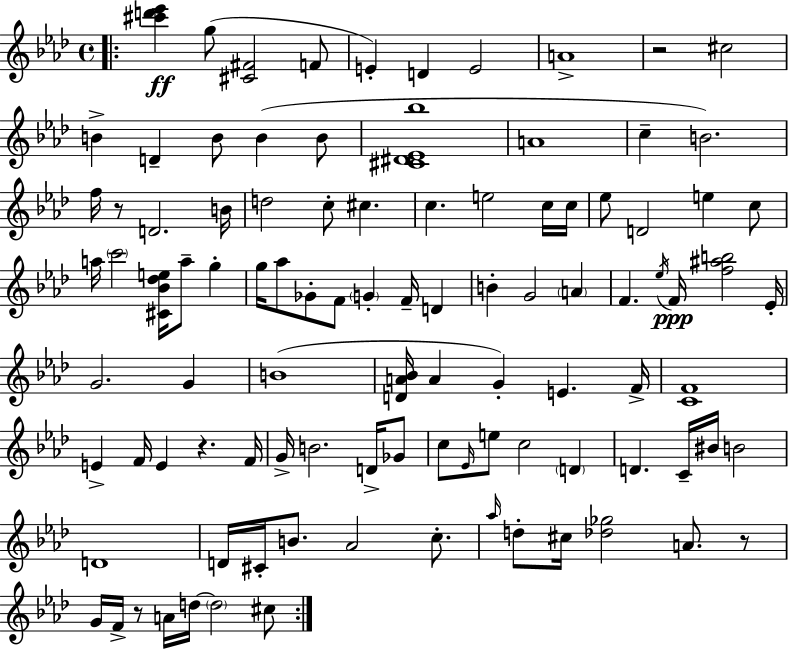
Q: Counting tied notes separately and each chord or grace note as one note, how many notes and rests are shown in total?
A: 100